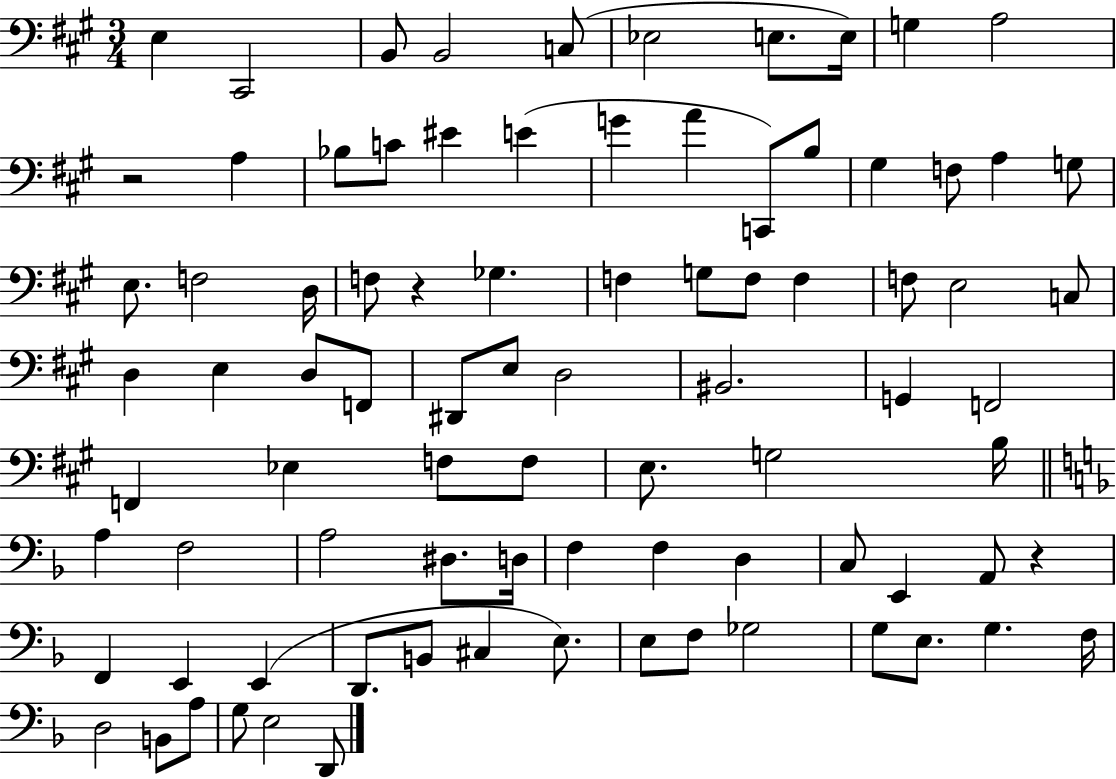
X:1
T:
M:3/4
L:1/8
K:A clef=bass
E,2 C,,4 | B,, B,,4 (=C, | _E,4 =E,3/2 =E,/2) | =G,2 A,4 |
z4 A,2 | _B, =C ^E2 (=E2 | =G2 A2 =C,,) B, | G,2 =F, A,2 =G, |
E,3/2 =F,4 D,/2 | =F, z2 _G,3 | =F,2 =G, =F, =F,2 | =F, E,4 =C, |
D,2 E,2 D, =F,, | ^D,, E, =D,4 | ^B,,6 | =G,,2 =F,,4 |
=F,,2 _E,2 =F, =F, | E,3/2 =G,4 B,/2 ||
K:F clef=bass
A,2 F,4 | A,4 ^D,3/2 =D,/2 | F,2 F,2 D,2 | C, E,,2 A,, z2 |
F,,2 E,,2 (E,,2 | D,,3/2 =B,, ^C,2 E,3/2) | E, F, _G,4 | G, E,3/2 G,3 F,/2 |
D,4 =B,, A, | G, E,4 D,, |]